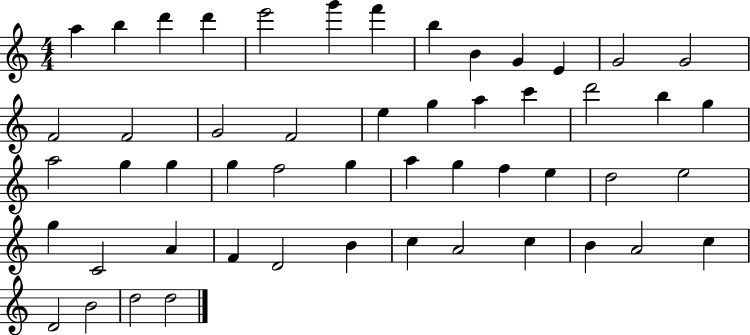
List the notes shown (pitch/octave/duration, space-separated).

A5/q B5/q D6/q D6/q E6/h G6/q F6/q B5/q B4/q G4/q E4/q G4/h G4/h F4/h F4/h G4/h F4/h E5/q G5/q A5/q C6/q D6/h B5/q G5/q A5/h G5/q G5/q G5/q F5/h G5/q A5/q G5/q F5/q E5/q D5/h E5/h G5/q C4/h A4/q F4/q D4/h B4/q C5/q A4/h C5/q B4/q A4/h C5/q D4/h B4/h D5/h D5/h